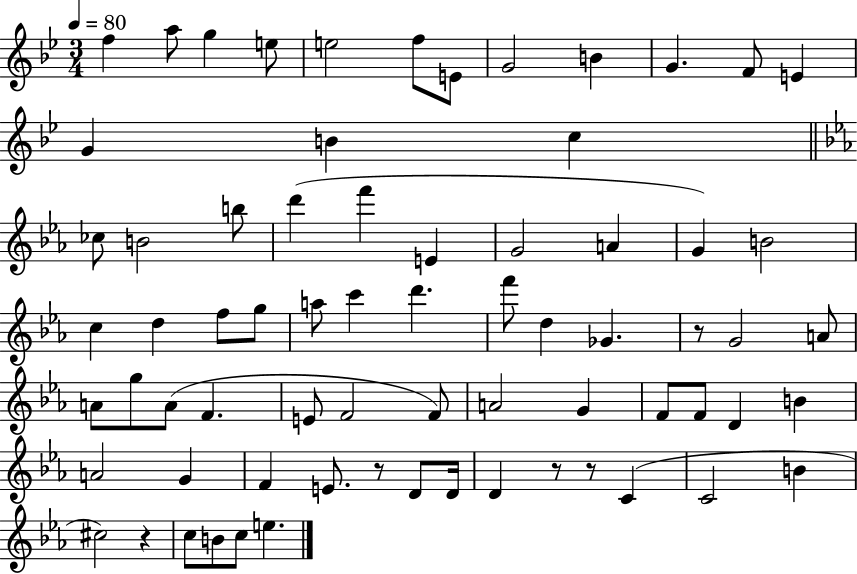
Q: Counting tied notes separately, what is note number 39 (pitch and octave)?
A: G5